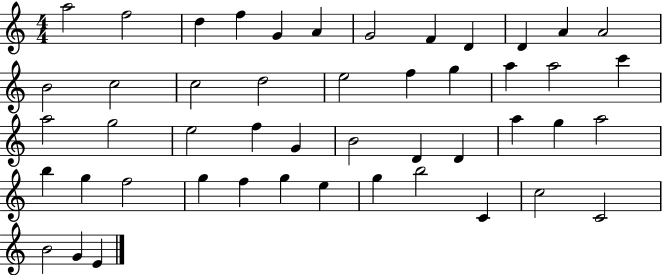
X:1
T:
M:4/4
L:1/8
K:C
a4 f4 | d2 f2 G2 A2 | G4 F2 D2 | D2 A2 A4 |
B4 c4 | c4 d4 | e4 f2 g2 | a2 a4 c'2 |
a4 g4 | e4 f2 G2 | B4 D2 D2 | a2 g2 a4 |
b2 g2 f4 | g2 f2 g2 e2 | g2 b4 C2 | c4 C4 |
B4 G2 E2 |]